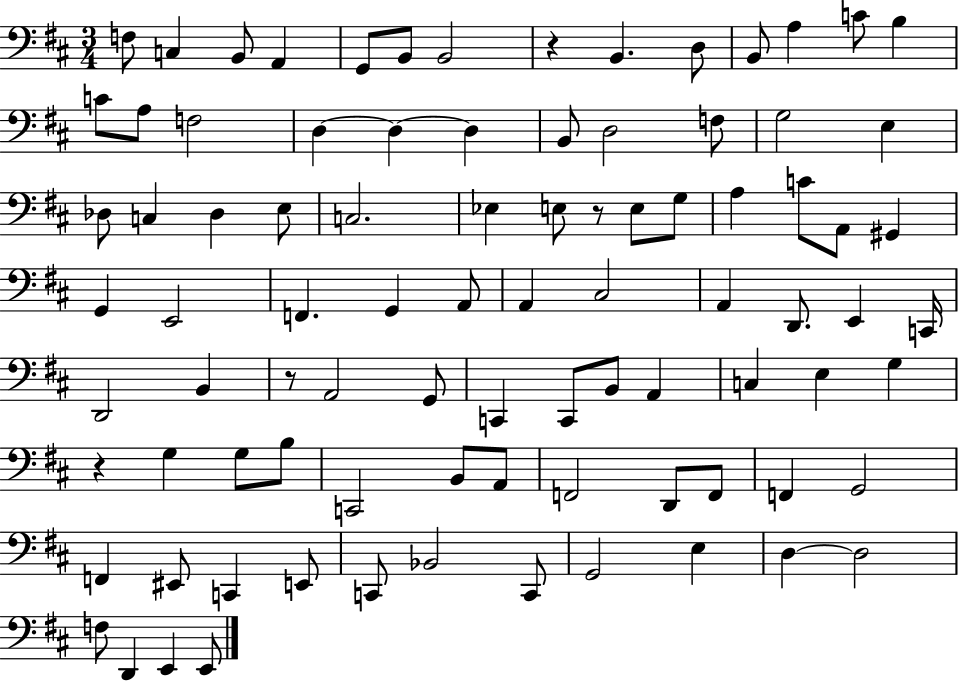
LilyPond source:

{
  \clef bass
  \numericTimeSignature
  \time 3/4
  \key d \major
  f8 c4 b,8 a,4 | g,8 b,8 b,2 | r4 b,4. d8 | b,8 a4 c'8 b4 | \break c'8 a8 f2 | d4~ d4~ d4 | b,8 d2 f8 | g2 e4 | \break des8 c4 des4 e8 | c2. | ees4 e8 r8 e8 g8 | a4 c'8 a,8 gis,4 | \break g,4 e,2 | f,4. g,4 a,8 | a,4 cis2 | a,4 d,8. e,4 c,16 | \break d,2 b,4 | r8 a,2 g,8 | c,4 c,8 b,8 a,4 | c4 e4 g4 | \break r4 g4 g8 b8 | c,2 b,8 a,8 | f,2 d,8 f,8 | f,4 g,2 | \break f,4 eis,8 c,4 e,8 | c,8 bes,2 c,8 | g,2 e4 | d4~ d2 | \break f8 d,4 e,4 e,8 | \bar "|."
}